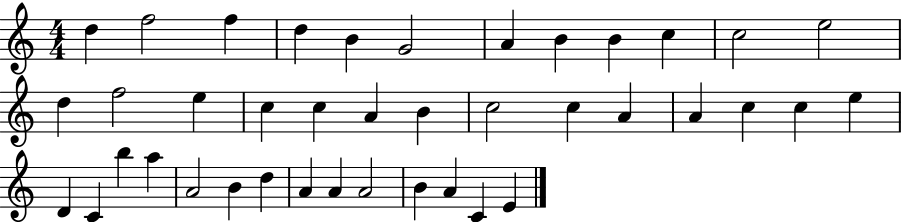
{
  \clef treble
  \numericTimeSignature
  \time 4/4
  \key c \major
  d''4 f''2 f''4 | d''4 b'4 g'2 | a'4 b'4 b'4 c''4 | c''2 e''2 | \break d''4 f''2 e''4 | c''4 c''4 a'4 b'4 | c''2 c''4 a'4 | a'4 c''4 c''4 e''4 | \break d'4 c'4 b''4 a''4 | a'2 b'4 d''4 | a'4 a'4 a'2 | b'4 a'4 c'4 e'4 | \break \bar "|."
}